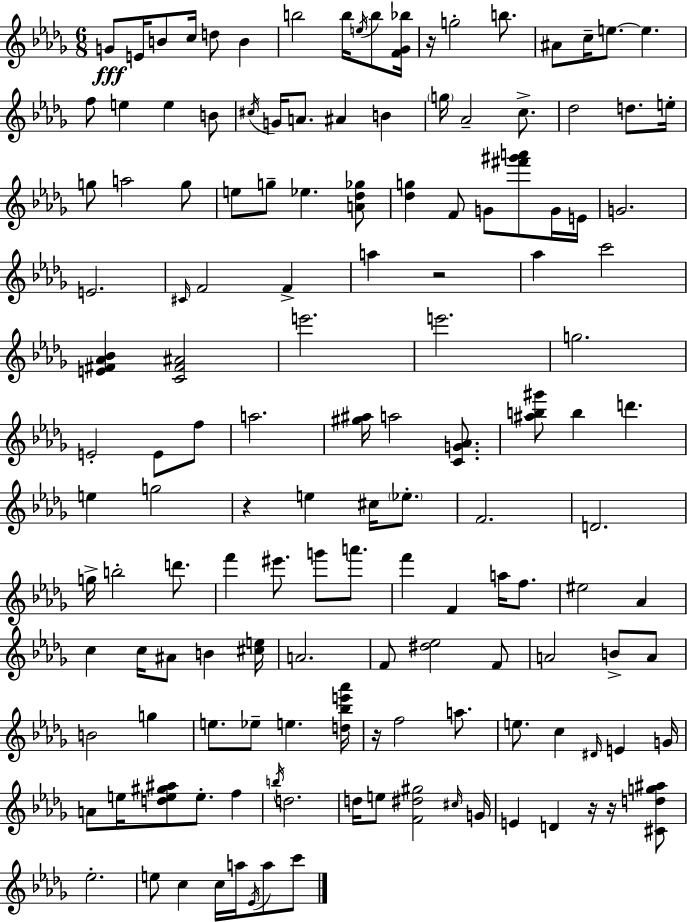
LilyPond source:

{
  \clef treble
  \numericTimeSignature
  \time 6/8
  \key bes \minor
  g'8\fff e'16 b'8 c''16 d''8 b'4 | b''2 b''16 \acciaccatura { e''16 } b''8 <f' ges' bes''>16 | r16 g''2-. b''8. | ais'8 c''16-- e''8.~ e''4. | \break f''8 e''4 e''4 b'8 | \acciaccatura { cis''16 } g'16 a'8. ais'4 b'4 | \parenthesize g''16 aes'2-- c''8.-> | des''2 d''8. e''16-. | \break g''8 a''2 g''8 | e''8 g''8-- ees''4. <a' des'' ges''>8 | <des'' g''>4 f'8 g'8 <fis''' gis''' a'''>8 g'16 e'16 | g'2. | \break e'2. | \grace { cis'16 } f'2 f'4-> | a''4 r2 | aes''4 c'''2 | \break <e' fis' aes' bes'>4 <c' fis' ais'>2 | e'''2. | e'''2. | g''2. | \break e'2-. e'8 f''8 | a''2. | <gis'' ais''>16 a''2 <c' g' aes'>8. | <ais'' b'' gis'''>8 b''4 d'''4. | \break e''4 g''2 | r4 e''4 cis''16 \parenthesize ees''8.-. | f'2. | d'2. | \break g''16-> b''2-. d'''8. | f'''4 eis'''8. g'''8 a'''8. | f'''4 f'4 a''16 f''8. | eis''2 aes'4 | \break c''4 c''16 ais'8 b'4 <cis'' e''>16 | a'2. | f'8 <dis'' ees''>2 f'8 | a'2 b'8-> a'8 | \break b'2 g''4 | e''8. ees''8-- e''4. <d'' bes'' e''' aes'''>16 | r16 f''2 a''8. | e''8. c''4 \grace { dis'16 } e'4 g'16 | \break a'8 e''16 <d'' e'' gis'' ais''>8 e''8.-. f''4 | \acciaccatura { b''16 } d''2. | d''16 e''8 <f' dis'' gis''>2 \grace { cis''16 } g'16 | e'4 d'4 r16 r16 <cis' d'' g'' ais''>8 | \break ees''2.-. | e''8 c''4 c''16 a''16 \acciaccatura { ees'16 } a''8 c'''8 | \bar "|."
}